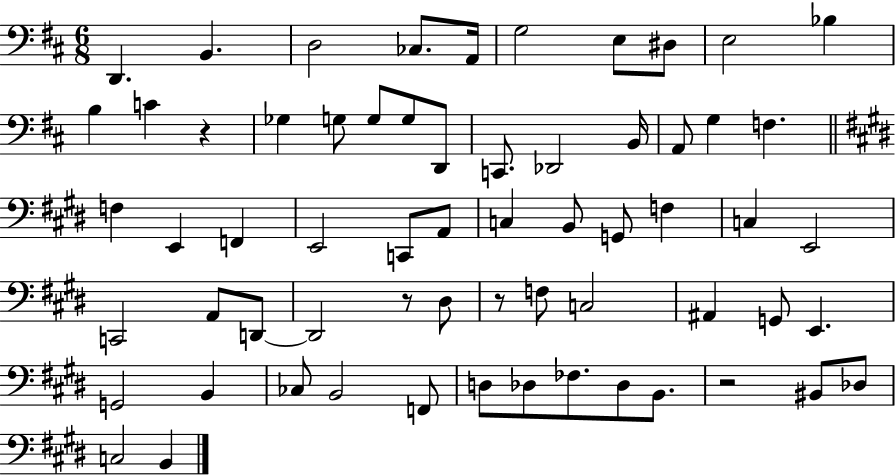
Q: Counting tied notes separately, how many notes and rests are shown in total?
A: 63